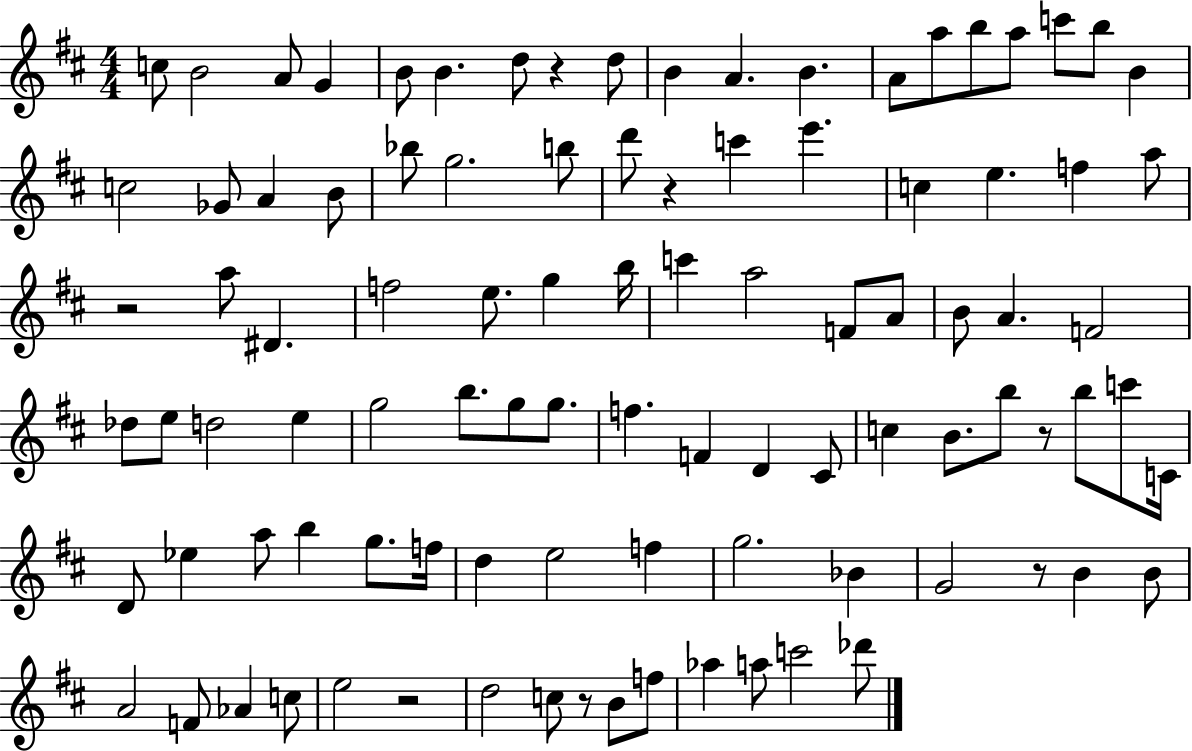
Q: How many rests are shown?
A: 7